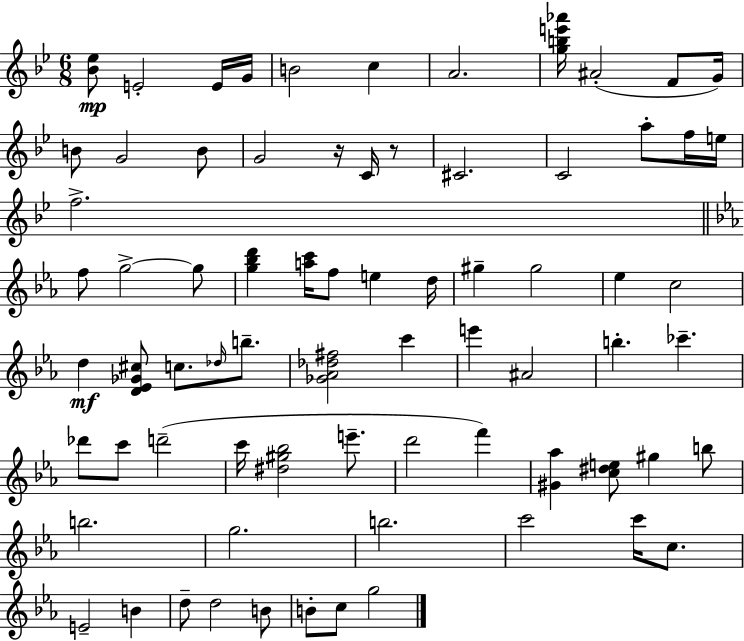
{
  \clef treble
  \numericTimeSignature
  \time 6/8
  \key g \minor
  <bes' ees''>8\mp e'2-. e'16 g'16 | b'2 c''4 | a'2. | <g'' b'' e''' aes'''>16 ais'2-.( f'8 g'16) | \break b'8 g'2 b'8 | g'2 r16 c'16 r8 | cis'2. | c'2 a''8-. f''16 e''16 | \break f''2.-> | \bar "||" \break \key ees \major f''8 g''2->~ g''8 | <g'' bes'' d'''>4 <a'' c'''>16 f''8 e''4 d''16 | gis''4-- gis''2 | ees''4 c''2 | \break d''4\mf <d' ees' ges' cis''>8 c''8. \grace { des''16 } b''8.-- | <ges' aes' des'' fis''>2 c'''4 | e'''4 ais'2 | b''4.-. ces'''4.-- | \break des'''8 c'''8 d'''2--( | c'''16 <dis'' gis'' bes''>2 e'''8.-- | d'''2 f'''4) | <gis' aes''>4 <c'' dis'' e''>8 gis''4 b''8 | \break b''2. | g''2. | b''2. | c'''2 c'''16 c''8. | \break e'2-- b'4 | d''8-- d''2 b'8 | b'8-. c''8 g''2 | \bar "|."
}